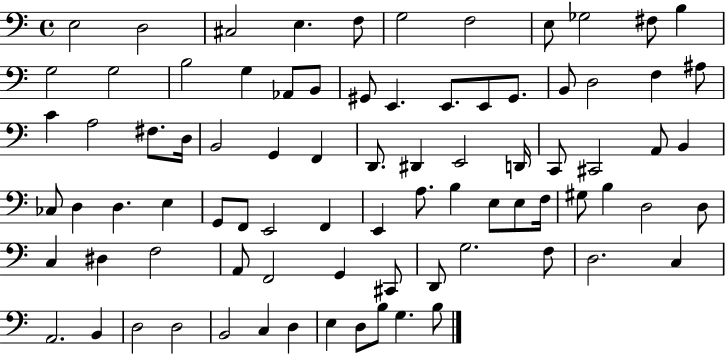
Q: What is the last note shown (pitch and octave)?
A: B3